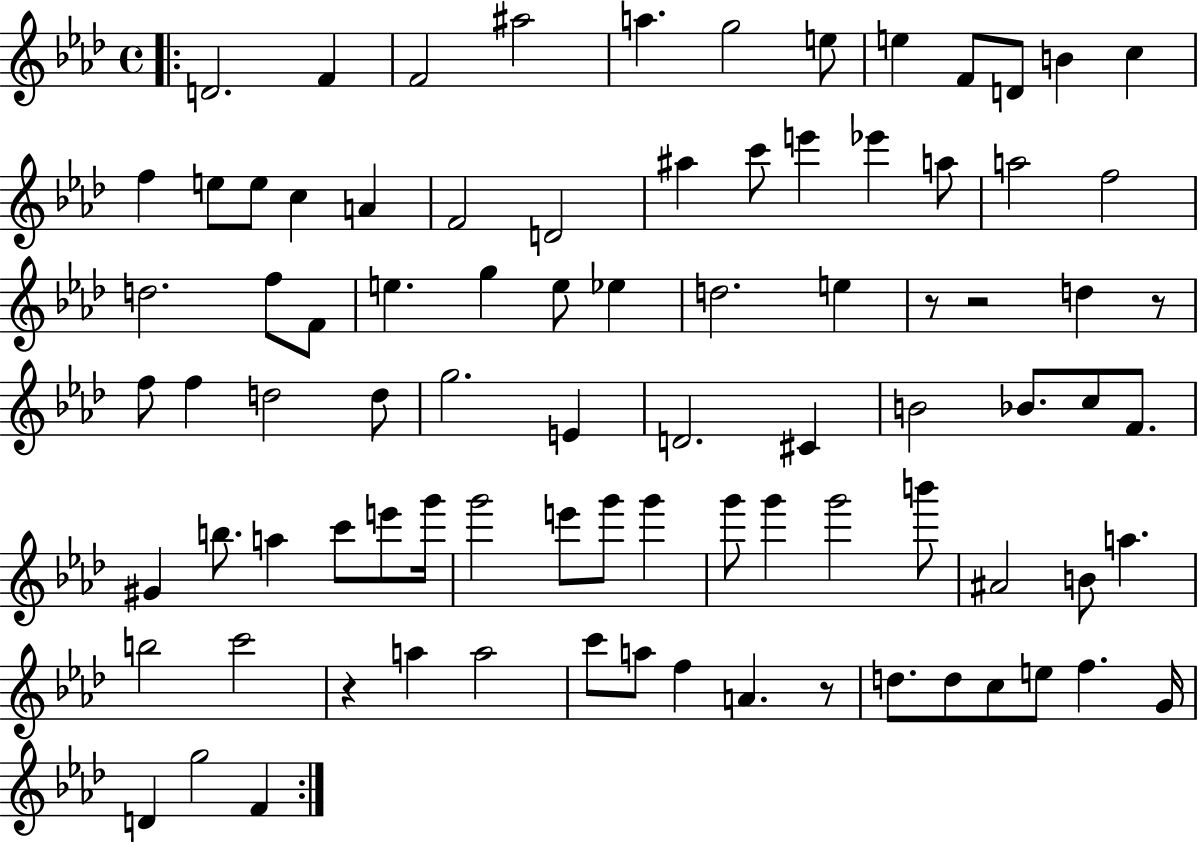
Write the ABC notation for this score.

X:1
T:
M:C
L:1/8
K:Ab
|: =D6 F2 | F4 ^a4 | =a3 g4 =e | =e2 F =D =B2 c2 |
f2 =e =e c2 =A2 | F4 =D4 | ^a2 c' =e'2 _e'2 =a | =a4 f4 |
=d6 f F | =e3 g2 =e _e2 | =d6 =e2 | z z4 =d2 z |
f f2 =d4 =d | g6 =E2 | =D6 ^C2 | =B4 _B3/2 c F3/2 |
^G2 =b3/2 =a2 c' =e' =g'/2 | g'4 =e' g' g'2 | g' g'2 g'4 =b' | ^A4 =B =a3 |
=b4 c'4 | z2 =a2 =a4 | c' =a f2 =A3 z | =d3/2 =d c =e f3 G/2 |
=D2 g4 F2 :|